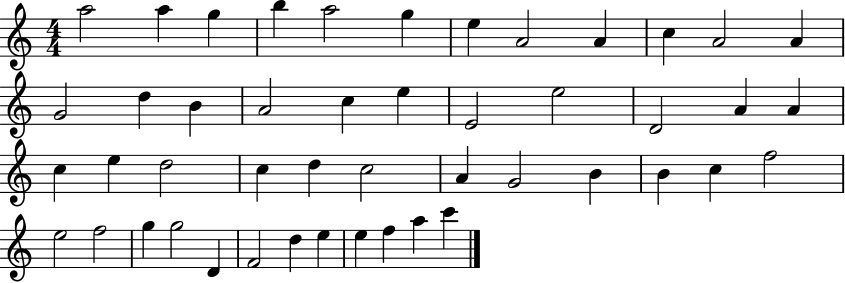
{
  \clef treble
  \numericTimeSignature
  \time 4/4
  \key c \major
  a''2 a''4 g''4 | b''4 a''2 g''4 | e''4 a'2 a'4 | c''4 a'2 a'4 | \break g'2 d''4 b'4 | a'2 c''4 e''4 | e'2 e''2 | d'2 a'4 a'4 | \break c''4 e''4 d''2 | c''4 d''4 c''2 | a'4 g'2 b'4 | b'4 c''4 f''2 | \break e''2 f''2 | g''4 g''2 d'4 | f'2 d''4 e''4 | e''4 f''4 a''4 c'''4 | \break \bar "|."
}